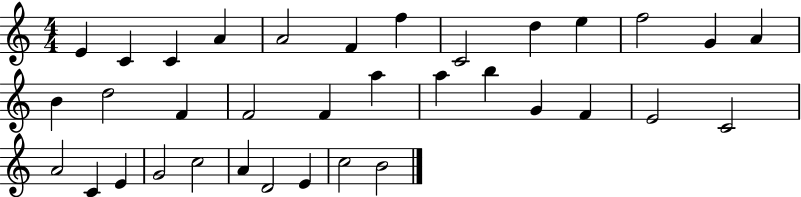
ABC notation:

X:1
T:
M:4/4
L:1/8
K:C
E2 C2 C2 A2 | A4 F2 f2 | C4 d2 e2 | f4 G2 A2 |
B2 d4 F2 | F4 F2 a2 | a2 b2 G2 F2 | E4 C4 |
A4 C2 E2 | G4 c4 | A2 D4 E2 | c4 B4 |]